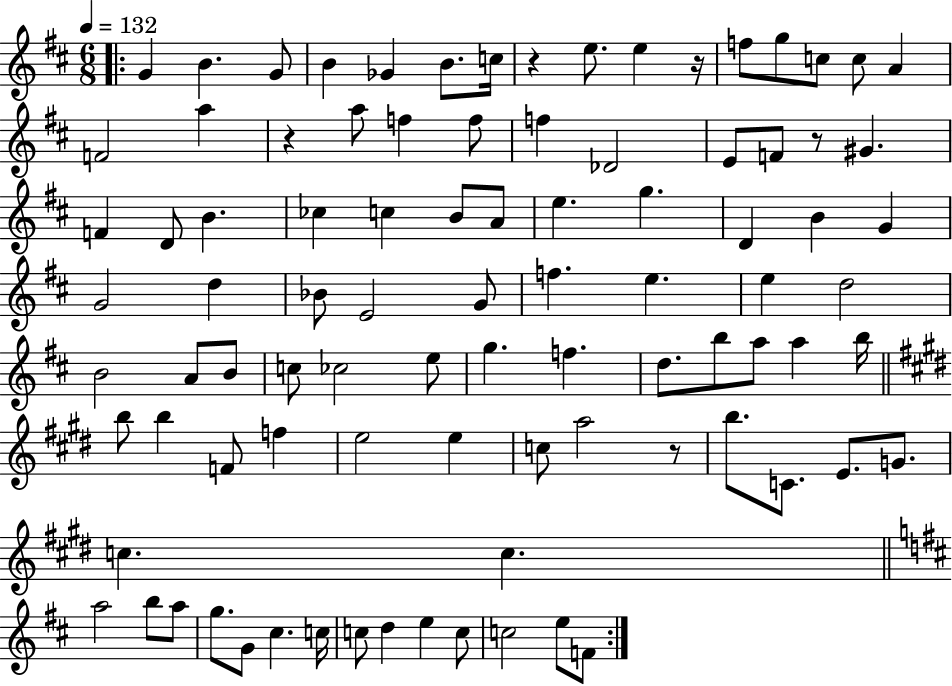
G4/q B4/q. G4/e B4/q Gb4/q B4/e. C5/s R/q E5/e. E5/q R/s F5/e G5/e C5/e C5/e A4/q F4/h A5/q R/q A5/e F5/q F5/e F5/q Db4/h E4/e F4/e R/e G#4/q. F4/q D4/e B4/q. Cb5/q C5/q B4/e A4/e E5/q. G5/q. D4/q B4/q G4/q G4/h D5/q Bb4/e E4/h G4/e F5/q. E5/q. E5/q D5/h B4/h A4/e B4/e C5/e Cb5/h E5/e G5/q. F5/q. D5/e. B5/e A5/e A5/q B5/s B5/e B5/q F4/e F5/q E5/h E5/q C5/e A5/h R/e B5/e. C4/e. E4/e. G4/e. C5/q. C5/q. A5/h B5/e A5/e G5/e. G4/e C#5/q. C5/s C5/e D5/q E5/q C5/e C5/h E5/e F4/e